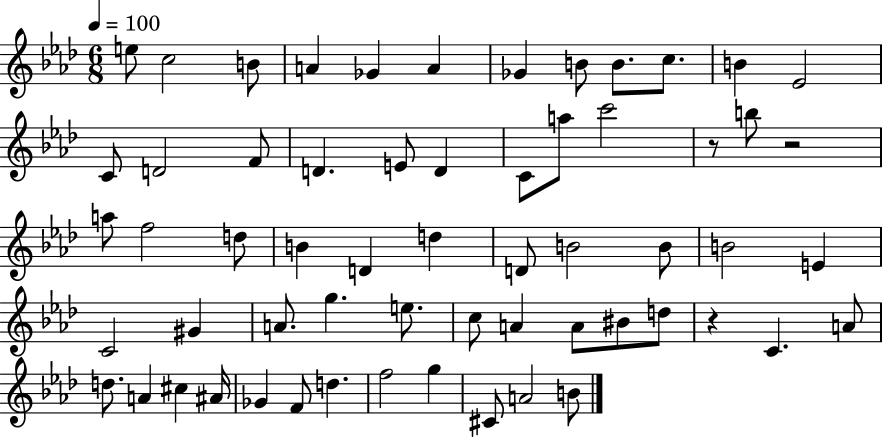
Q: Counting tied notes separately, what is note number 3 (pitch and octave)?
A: B4